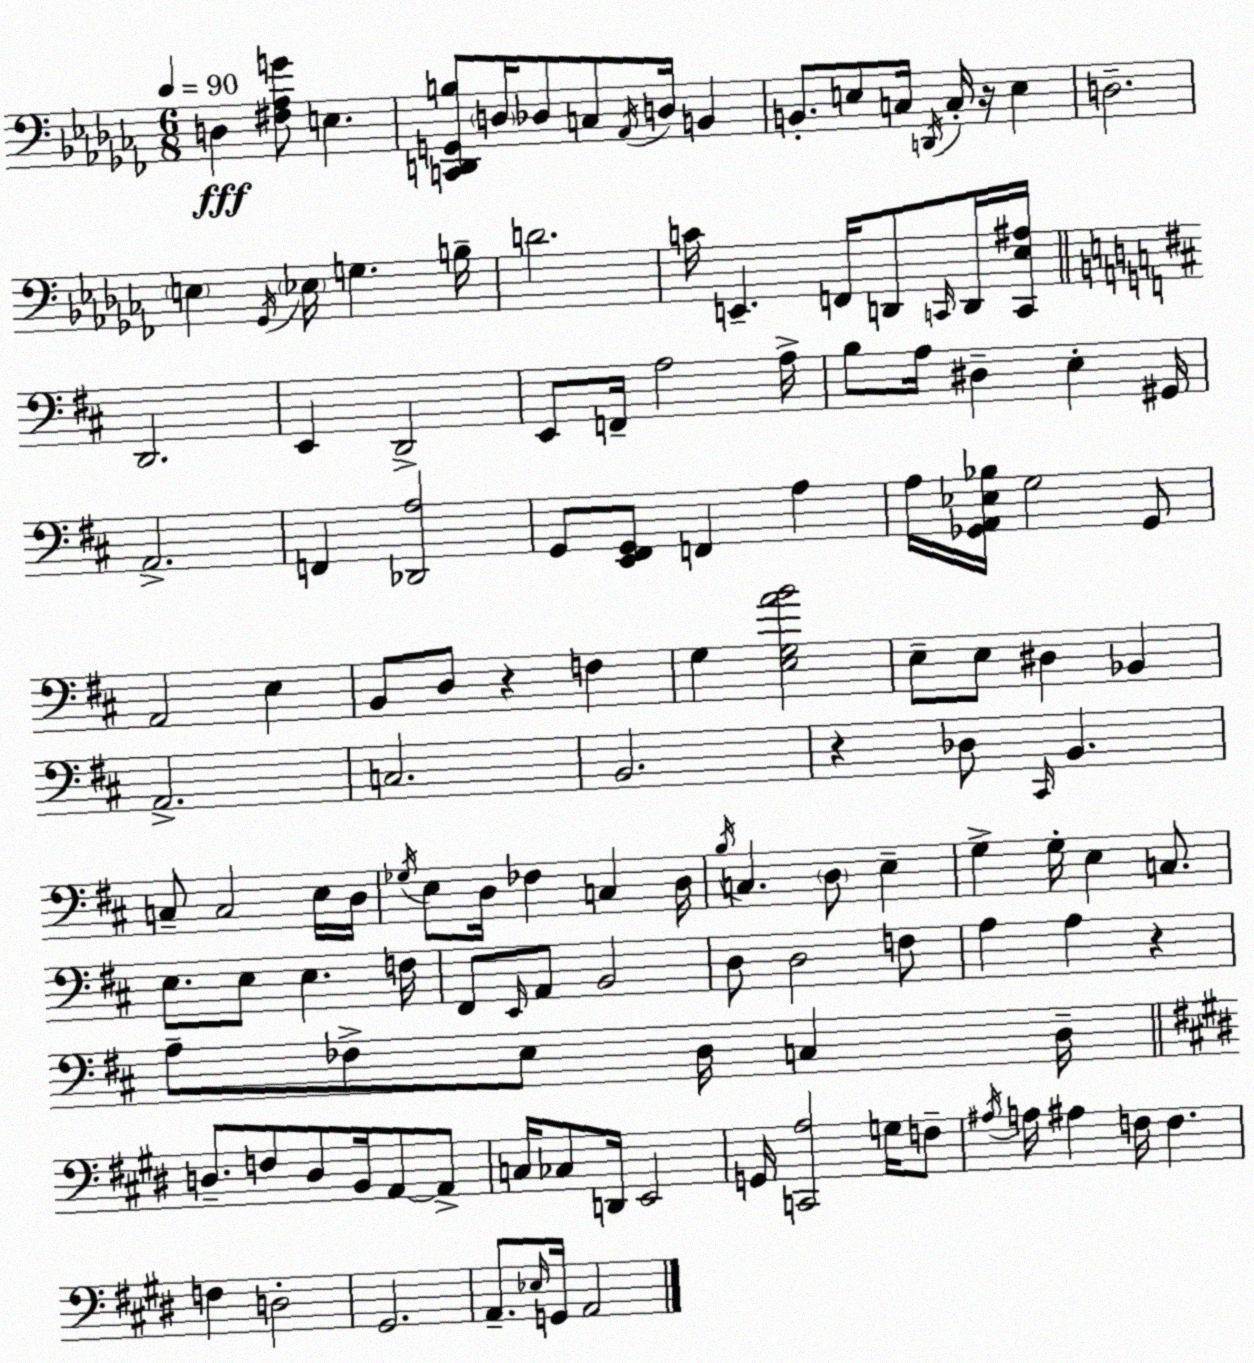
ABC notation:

X:1
T:
M:6/8
L:1/8
Q:1/4=90
K:Abm clef=bass
!fff!=D,2 [^F,A,=G] =E,3 | [=C,,=D,,=G,,=B,] =D,/2 _D, =C, {/A,,/2} =D,/2 =B,,2 | .=B,,3/2 =E, =C,/2 {/=D,,/2} .=C,/2 z/2 =E,2 | !tenuto!=D,6 |
=E,2 {/G,,/2} _E,/2 =G,3 !tenuto!=B,/2 | =D6 | =C/2 !tenuto!=E,,3 =F,,/2 =D,, {=C,,/2} =D,,/2 [=C,,_E,^A,]/2 ||
K:Bm clef=bass
D,,6 | E,,2 !accent!D,,4 | E,, !tenuto!=F,,/2 A,4 !accent!A,/2 | B, A,/2 !tenuto!^D,2 .E,2 ^G,,/2 |
!accent!A,,6 | =F,,2 [_D,,A,]4 | G,, [E,,F,,G,,] =F,,2 A,2 | A,/2 [_G,,A,,_E,_B,]/2 =G,4 _G,, |
A,,4 E,2 | B,, D, z2 =F,2 | G,2 [E,G,AB]4 | !tenuto!E, E, ^D,2 _B,,2 |
!accent!A,,6 | =C,6 | B,,6 | z2 _D, {C,,/2} B,,3 |
!tenuto!=C, =C,4 E,/2 D,/2 | {/_G,/2} E, D,/2 _F,2 =C,2 D,/2 | {/B,/2} =C,3 D, !tenuto!E,2 | !accent!G,2 .G,/2 E,2 =C,3/2 |
E,3/2 E, E,3 =F,/2 | F,, {E,,/2} A,, B,,4 | D, D,4 =F, | A,2 A,2 z2 |
!tenuto!A, !accent!_F, E, D,/2 =C,2 !tenuto!D,/2 ||
K:E clef=bass
!tenuto!=D,3/2 =F, =D, B,,/2 A,,- !accent!A,, | =C,/2 _C, =D,,/2 E,,4 | =G,,/2 [=C,,A,]4 =G,/2 !tenuto!=F, | {/^A,/2} =A,/2 ^A,2 =F,/2 =F,3 |
=F,2 .=D,4 | G,,6 | !tenuto!A,,3/2 {_E,/2} =G,,/2 A,,4 |]